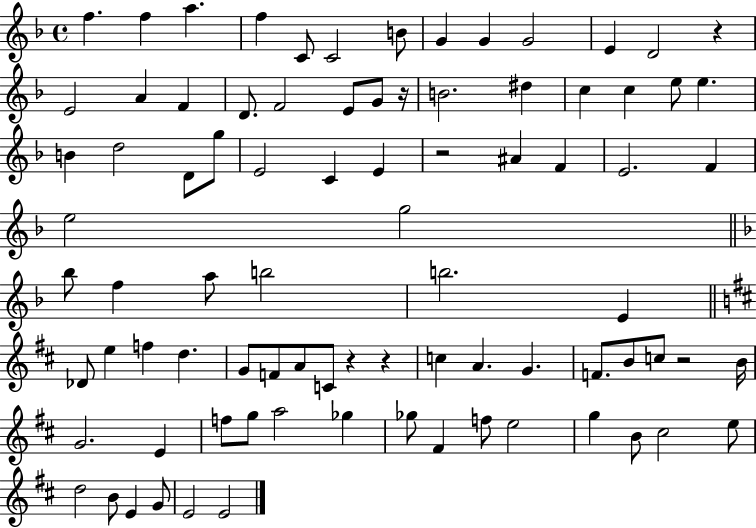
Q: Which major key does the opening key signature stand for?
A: F major